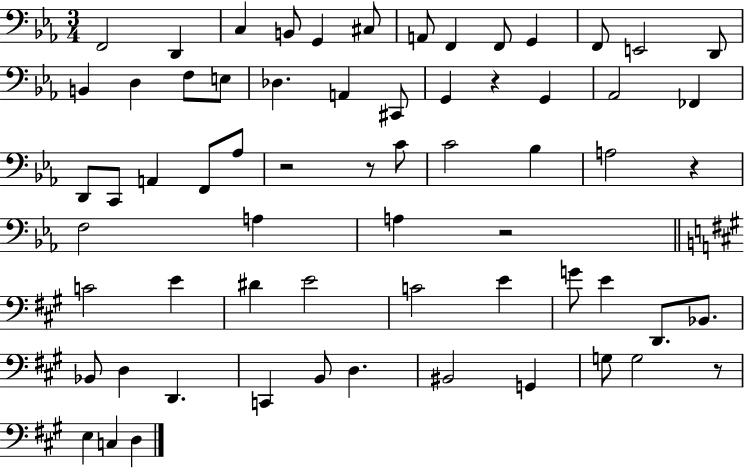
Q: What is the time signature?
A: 3/4